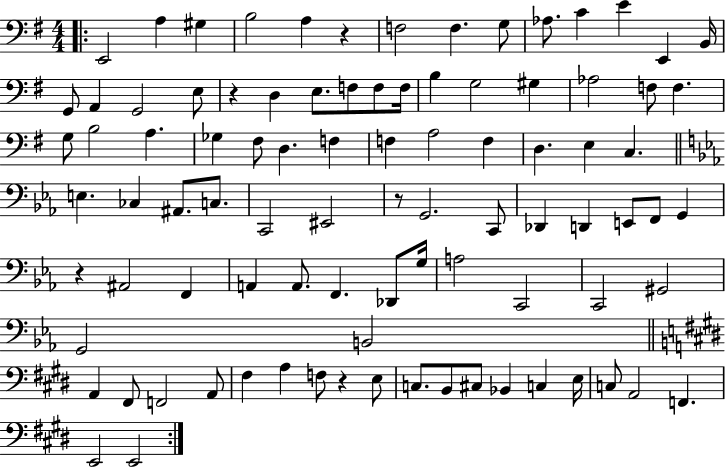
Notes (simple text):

E2/h A3/q G#3/q B3/h A3/q R/q F3/h F3/q. G3/e Ab3/e. C4/q E4/q E2/q B2/s G2/e A2/q G2/h E3/e R/q D3/q E3/e. F3/e F3/e F3/s B3/q G3/h G#3/q Ab3/h F3/e F3/q. G3/e B3/h A3/q. Gb3/q F#3/e D3/q. F3/q F3/q A3/h F3/q D3/q. E3/q C3/q. E3/q. Cb3/q A#2/e. C3/e. C2/h E#2/h R/e G2/h. C2/e Db2/q D2/q E2/e F2/e G2/q R/q A#2/h F2/q A2/q A2/e. F2/q. Db2/e G3/s A3/h C2/h C2/h G#2/h G2/h B2/h A2/q F#2/e F2/h A2/e F#3/q A3/q F3/e R/q E3/e C3/e. B2/e C#3/e Bb2/q C3/q E3/s C3/e A2/h F2/q. E2/h E2/h